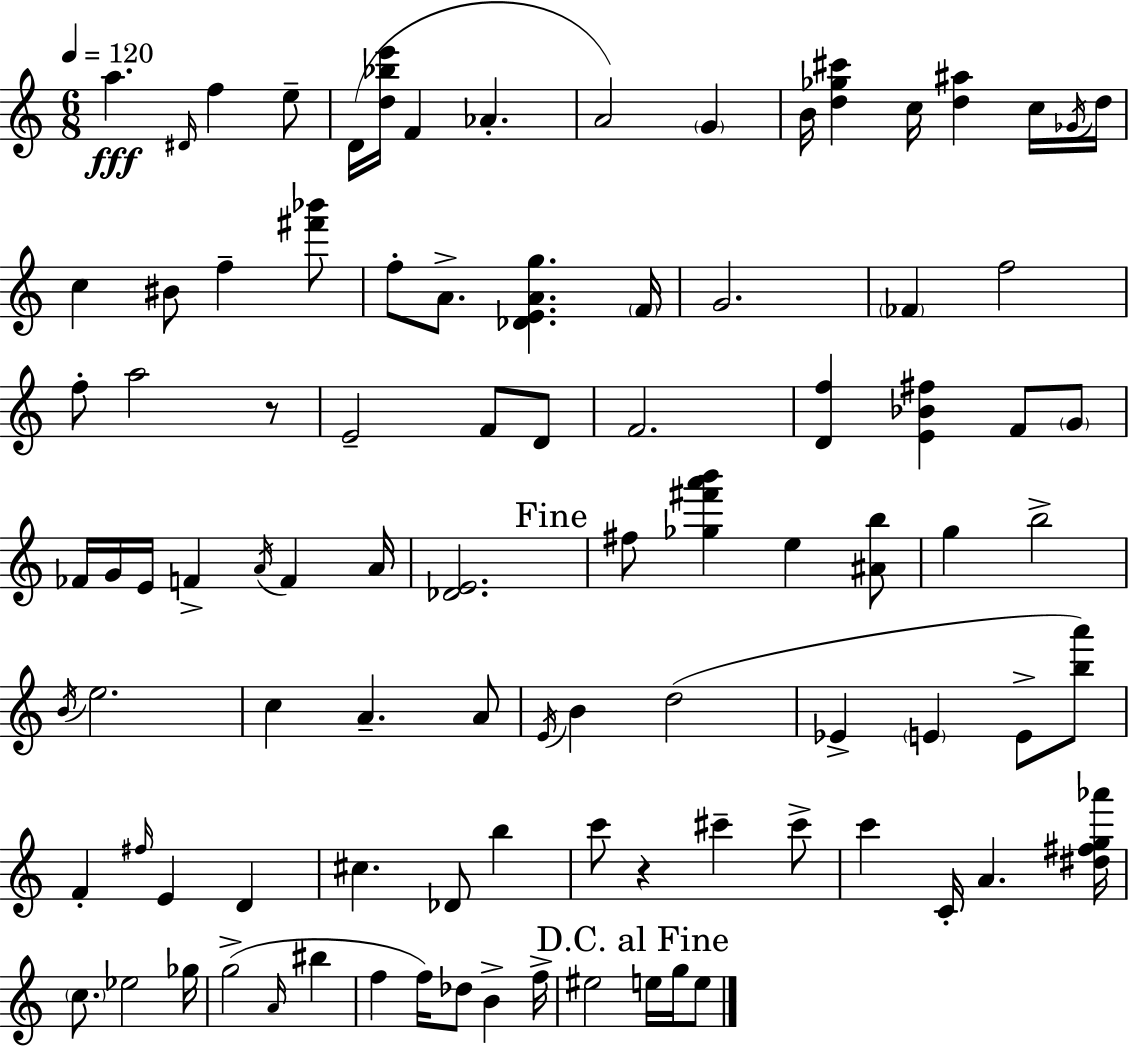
X:1
T:
M:6/8
L:1/8
Q:1/4=120
K:C
!fff!a3 {^D/2} f2 !tenuto!e | (D/2 [d_be']/2 F2 ._A3 | A4) G2 | B/2 [d_g^c']2 =c/2 [d^a]2 =c/2 {/_G/2} d/2 |
c2 ^B !tenuto!f2 [^f'_b'] | .f !accent!A3/2 [_DEAg]3 F/2 | G6 | _F2 =f4 |
.f a4 z | !tenuto!E4 F D | F6 | [Df]2 [E_B^f]2 =F G |
_F/2 G/2 E/2 !accent!=F2 {/A/2} =F2 A/2 | [_DE]6 "^Fine"| ^f [_g^f'a'b']2 e2 [^Ab] | g2 !accent!b4 |
{/B/2} e6 | c2 !tenuto!A3 A | {/E/2} B2 (d4 | !accent!_E2 =E2 !accent!=E [ba']) |
.F2 {^f/2} E2 D2 | ^c3 _D b2 | c' z2 !tenuto!^c'2 !accent!^c' | c'2 .C/2 A3 [^d^fg_a']/2 |
c3/2 _e4 _g/2 | (!accent!g4 {A/2} ^b2 | f2 f/2) _d !accent!B2 !accent!f/2 | ^e4 =e/2 g/2 =e "^D.C. al Fine"|]